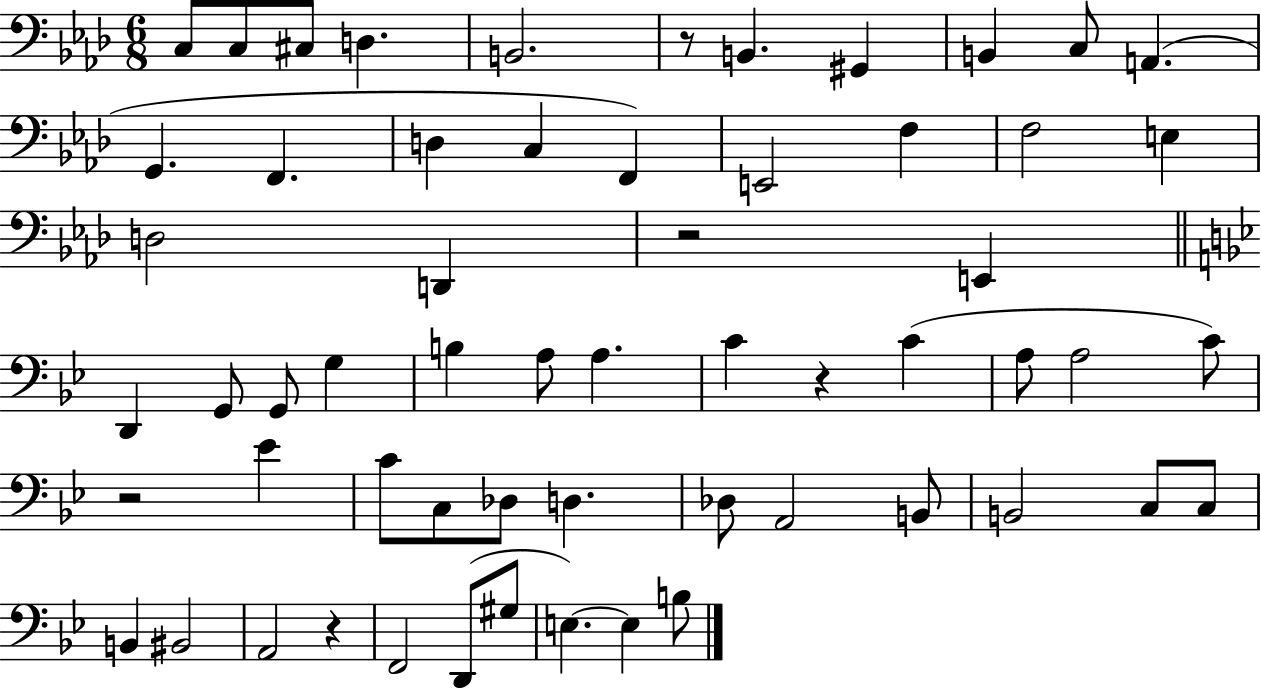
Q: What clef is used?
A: bass